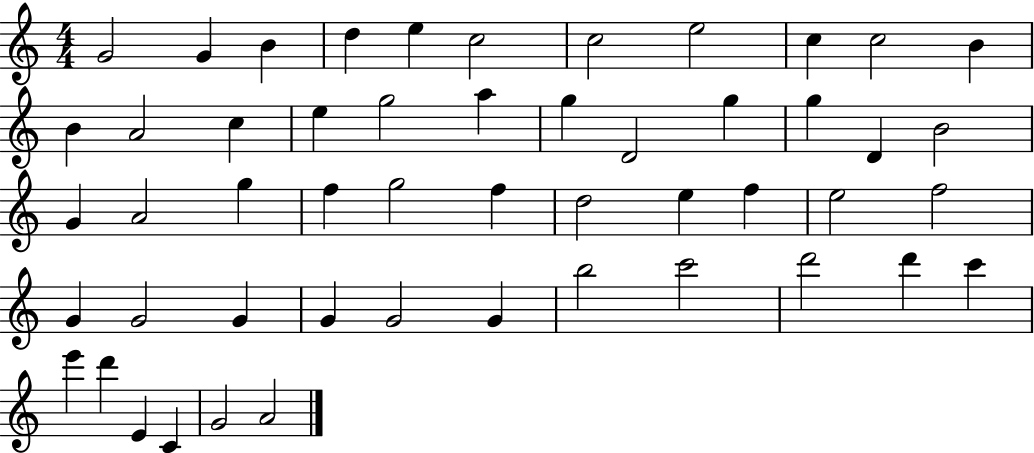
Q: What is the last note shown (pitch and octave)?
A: A4